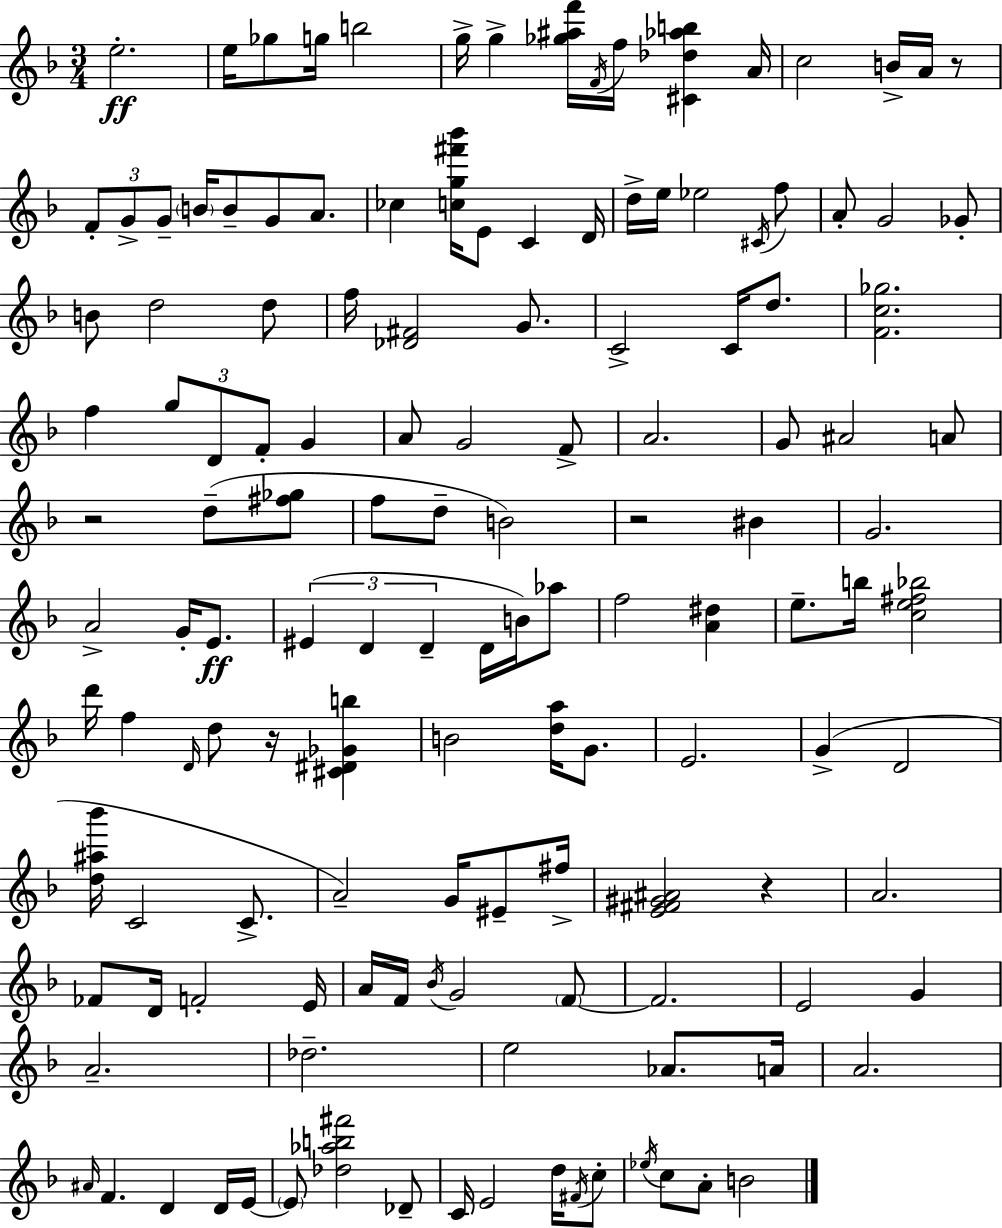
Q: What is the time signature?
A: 3/4